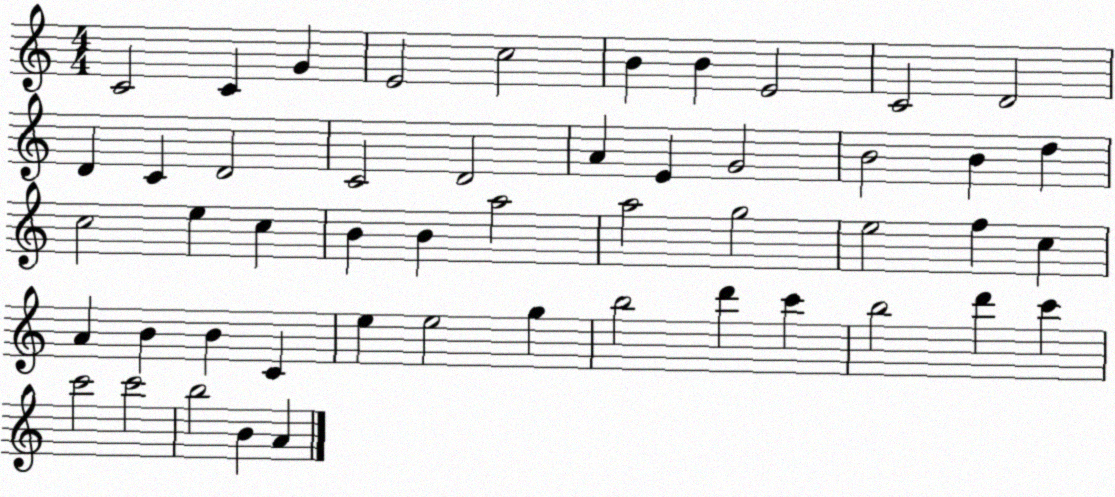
X:1
T:
M:4/4
L:1/8
K:C
C4 C2 G2 | E4 c4 | B2 B2 E4 | C4 D4 |
D2 C2 D4 | C4 D4 | A2 E2 G4 | B4 B2 d2 |
c4 e2 c2 | B2 B2 a4 | a4 g4 | e4 f2 c2 |
A2 B2 B2 C2 | e2 e4 g2 | b4 d'2 c'2 | b4 d'2 c'2 |
c'4 c'4 | b4 B2 A2 |]